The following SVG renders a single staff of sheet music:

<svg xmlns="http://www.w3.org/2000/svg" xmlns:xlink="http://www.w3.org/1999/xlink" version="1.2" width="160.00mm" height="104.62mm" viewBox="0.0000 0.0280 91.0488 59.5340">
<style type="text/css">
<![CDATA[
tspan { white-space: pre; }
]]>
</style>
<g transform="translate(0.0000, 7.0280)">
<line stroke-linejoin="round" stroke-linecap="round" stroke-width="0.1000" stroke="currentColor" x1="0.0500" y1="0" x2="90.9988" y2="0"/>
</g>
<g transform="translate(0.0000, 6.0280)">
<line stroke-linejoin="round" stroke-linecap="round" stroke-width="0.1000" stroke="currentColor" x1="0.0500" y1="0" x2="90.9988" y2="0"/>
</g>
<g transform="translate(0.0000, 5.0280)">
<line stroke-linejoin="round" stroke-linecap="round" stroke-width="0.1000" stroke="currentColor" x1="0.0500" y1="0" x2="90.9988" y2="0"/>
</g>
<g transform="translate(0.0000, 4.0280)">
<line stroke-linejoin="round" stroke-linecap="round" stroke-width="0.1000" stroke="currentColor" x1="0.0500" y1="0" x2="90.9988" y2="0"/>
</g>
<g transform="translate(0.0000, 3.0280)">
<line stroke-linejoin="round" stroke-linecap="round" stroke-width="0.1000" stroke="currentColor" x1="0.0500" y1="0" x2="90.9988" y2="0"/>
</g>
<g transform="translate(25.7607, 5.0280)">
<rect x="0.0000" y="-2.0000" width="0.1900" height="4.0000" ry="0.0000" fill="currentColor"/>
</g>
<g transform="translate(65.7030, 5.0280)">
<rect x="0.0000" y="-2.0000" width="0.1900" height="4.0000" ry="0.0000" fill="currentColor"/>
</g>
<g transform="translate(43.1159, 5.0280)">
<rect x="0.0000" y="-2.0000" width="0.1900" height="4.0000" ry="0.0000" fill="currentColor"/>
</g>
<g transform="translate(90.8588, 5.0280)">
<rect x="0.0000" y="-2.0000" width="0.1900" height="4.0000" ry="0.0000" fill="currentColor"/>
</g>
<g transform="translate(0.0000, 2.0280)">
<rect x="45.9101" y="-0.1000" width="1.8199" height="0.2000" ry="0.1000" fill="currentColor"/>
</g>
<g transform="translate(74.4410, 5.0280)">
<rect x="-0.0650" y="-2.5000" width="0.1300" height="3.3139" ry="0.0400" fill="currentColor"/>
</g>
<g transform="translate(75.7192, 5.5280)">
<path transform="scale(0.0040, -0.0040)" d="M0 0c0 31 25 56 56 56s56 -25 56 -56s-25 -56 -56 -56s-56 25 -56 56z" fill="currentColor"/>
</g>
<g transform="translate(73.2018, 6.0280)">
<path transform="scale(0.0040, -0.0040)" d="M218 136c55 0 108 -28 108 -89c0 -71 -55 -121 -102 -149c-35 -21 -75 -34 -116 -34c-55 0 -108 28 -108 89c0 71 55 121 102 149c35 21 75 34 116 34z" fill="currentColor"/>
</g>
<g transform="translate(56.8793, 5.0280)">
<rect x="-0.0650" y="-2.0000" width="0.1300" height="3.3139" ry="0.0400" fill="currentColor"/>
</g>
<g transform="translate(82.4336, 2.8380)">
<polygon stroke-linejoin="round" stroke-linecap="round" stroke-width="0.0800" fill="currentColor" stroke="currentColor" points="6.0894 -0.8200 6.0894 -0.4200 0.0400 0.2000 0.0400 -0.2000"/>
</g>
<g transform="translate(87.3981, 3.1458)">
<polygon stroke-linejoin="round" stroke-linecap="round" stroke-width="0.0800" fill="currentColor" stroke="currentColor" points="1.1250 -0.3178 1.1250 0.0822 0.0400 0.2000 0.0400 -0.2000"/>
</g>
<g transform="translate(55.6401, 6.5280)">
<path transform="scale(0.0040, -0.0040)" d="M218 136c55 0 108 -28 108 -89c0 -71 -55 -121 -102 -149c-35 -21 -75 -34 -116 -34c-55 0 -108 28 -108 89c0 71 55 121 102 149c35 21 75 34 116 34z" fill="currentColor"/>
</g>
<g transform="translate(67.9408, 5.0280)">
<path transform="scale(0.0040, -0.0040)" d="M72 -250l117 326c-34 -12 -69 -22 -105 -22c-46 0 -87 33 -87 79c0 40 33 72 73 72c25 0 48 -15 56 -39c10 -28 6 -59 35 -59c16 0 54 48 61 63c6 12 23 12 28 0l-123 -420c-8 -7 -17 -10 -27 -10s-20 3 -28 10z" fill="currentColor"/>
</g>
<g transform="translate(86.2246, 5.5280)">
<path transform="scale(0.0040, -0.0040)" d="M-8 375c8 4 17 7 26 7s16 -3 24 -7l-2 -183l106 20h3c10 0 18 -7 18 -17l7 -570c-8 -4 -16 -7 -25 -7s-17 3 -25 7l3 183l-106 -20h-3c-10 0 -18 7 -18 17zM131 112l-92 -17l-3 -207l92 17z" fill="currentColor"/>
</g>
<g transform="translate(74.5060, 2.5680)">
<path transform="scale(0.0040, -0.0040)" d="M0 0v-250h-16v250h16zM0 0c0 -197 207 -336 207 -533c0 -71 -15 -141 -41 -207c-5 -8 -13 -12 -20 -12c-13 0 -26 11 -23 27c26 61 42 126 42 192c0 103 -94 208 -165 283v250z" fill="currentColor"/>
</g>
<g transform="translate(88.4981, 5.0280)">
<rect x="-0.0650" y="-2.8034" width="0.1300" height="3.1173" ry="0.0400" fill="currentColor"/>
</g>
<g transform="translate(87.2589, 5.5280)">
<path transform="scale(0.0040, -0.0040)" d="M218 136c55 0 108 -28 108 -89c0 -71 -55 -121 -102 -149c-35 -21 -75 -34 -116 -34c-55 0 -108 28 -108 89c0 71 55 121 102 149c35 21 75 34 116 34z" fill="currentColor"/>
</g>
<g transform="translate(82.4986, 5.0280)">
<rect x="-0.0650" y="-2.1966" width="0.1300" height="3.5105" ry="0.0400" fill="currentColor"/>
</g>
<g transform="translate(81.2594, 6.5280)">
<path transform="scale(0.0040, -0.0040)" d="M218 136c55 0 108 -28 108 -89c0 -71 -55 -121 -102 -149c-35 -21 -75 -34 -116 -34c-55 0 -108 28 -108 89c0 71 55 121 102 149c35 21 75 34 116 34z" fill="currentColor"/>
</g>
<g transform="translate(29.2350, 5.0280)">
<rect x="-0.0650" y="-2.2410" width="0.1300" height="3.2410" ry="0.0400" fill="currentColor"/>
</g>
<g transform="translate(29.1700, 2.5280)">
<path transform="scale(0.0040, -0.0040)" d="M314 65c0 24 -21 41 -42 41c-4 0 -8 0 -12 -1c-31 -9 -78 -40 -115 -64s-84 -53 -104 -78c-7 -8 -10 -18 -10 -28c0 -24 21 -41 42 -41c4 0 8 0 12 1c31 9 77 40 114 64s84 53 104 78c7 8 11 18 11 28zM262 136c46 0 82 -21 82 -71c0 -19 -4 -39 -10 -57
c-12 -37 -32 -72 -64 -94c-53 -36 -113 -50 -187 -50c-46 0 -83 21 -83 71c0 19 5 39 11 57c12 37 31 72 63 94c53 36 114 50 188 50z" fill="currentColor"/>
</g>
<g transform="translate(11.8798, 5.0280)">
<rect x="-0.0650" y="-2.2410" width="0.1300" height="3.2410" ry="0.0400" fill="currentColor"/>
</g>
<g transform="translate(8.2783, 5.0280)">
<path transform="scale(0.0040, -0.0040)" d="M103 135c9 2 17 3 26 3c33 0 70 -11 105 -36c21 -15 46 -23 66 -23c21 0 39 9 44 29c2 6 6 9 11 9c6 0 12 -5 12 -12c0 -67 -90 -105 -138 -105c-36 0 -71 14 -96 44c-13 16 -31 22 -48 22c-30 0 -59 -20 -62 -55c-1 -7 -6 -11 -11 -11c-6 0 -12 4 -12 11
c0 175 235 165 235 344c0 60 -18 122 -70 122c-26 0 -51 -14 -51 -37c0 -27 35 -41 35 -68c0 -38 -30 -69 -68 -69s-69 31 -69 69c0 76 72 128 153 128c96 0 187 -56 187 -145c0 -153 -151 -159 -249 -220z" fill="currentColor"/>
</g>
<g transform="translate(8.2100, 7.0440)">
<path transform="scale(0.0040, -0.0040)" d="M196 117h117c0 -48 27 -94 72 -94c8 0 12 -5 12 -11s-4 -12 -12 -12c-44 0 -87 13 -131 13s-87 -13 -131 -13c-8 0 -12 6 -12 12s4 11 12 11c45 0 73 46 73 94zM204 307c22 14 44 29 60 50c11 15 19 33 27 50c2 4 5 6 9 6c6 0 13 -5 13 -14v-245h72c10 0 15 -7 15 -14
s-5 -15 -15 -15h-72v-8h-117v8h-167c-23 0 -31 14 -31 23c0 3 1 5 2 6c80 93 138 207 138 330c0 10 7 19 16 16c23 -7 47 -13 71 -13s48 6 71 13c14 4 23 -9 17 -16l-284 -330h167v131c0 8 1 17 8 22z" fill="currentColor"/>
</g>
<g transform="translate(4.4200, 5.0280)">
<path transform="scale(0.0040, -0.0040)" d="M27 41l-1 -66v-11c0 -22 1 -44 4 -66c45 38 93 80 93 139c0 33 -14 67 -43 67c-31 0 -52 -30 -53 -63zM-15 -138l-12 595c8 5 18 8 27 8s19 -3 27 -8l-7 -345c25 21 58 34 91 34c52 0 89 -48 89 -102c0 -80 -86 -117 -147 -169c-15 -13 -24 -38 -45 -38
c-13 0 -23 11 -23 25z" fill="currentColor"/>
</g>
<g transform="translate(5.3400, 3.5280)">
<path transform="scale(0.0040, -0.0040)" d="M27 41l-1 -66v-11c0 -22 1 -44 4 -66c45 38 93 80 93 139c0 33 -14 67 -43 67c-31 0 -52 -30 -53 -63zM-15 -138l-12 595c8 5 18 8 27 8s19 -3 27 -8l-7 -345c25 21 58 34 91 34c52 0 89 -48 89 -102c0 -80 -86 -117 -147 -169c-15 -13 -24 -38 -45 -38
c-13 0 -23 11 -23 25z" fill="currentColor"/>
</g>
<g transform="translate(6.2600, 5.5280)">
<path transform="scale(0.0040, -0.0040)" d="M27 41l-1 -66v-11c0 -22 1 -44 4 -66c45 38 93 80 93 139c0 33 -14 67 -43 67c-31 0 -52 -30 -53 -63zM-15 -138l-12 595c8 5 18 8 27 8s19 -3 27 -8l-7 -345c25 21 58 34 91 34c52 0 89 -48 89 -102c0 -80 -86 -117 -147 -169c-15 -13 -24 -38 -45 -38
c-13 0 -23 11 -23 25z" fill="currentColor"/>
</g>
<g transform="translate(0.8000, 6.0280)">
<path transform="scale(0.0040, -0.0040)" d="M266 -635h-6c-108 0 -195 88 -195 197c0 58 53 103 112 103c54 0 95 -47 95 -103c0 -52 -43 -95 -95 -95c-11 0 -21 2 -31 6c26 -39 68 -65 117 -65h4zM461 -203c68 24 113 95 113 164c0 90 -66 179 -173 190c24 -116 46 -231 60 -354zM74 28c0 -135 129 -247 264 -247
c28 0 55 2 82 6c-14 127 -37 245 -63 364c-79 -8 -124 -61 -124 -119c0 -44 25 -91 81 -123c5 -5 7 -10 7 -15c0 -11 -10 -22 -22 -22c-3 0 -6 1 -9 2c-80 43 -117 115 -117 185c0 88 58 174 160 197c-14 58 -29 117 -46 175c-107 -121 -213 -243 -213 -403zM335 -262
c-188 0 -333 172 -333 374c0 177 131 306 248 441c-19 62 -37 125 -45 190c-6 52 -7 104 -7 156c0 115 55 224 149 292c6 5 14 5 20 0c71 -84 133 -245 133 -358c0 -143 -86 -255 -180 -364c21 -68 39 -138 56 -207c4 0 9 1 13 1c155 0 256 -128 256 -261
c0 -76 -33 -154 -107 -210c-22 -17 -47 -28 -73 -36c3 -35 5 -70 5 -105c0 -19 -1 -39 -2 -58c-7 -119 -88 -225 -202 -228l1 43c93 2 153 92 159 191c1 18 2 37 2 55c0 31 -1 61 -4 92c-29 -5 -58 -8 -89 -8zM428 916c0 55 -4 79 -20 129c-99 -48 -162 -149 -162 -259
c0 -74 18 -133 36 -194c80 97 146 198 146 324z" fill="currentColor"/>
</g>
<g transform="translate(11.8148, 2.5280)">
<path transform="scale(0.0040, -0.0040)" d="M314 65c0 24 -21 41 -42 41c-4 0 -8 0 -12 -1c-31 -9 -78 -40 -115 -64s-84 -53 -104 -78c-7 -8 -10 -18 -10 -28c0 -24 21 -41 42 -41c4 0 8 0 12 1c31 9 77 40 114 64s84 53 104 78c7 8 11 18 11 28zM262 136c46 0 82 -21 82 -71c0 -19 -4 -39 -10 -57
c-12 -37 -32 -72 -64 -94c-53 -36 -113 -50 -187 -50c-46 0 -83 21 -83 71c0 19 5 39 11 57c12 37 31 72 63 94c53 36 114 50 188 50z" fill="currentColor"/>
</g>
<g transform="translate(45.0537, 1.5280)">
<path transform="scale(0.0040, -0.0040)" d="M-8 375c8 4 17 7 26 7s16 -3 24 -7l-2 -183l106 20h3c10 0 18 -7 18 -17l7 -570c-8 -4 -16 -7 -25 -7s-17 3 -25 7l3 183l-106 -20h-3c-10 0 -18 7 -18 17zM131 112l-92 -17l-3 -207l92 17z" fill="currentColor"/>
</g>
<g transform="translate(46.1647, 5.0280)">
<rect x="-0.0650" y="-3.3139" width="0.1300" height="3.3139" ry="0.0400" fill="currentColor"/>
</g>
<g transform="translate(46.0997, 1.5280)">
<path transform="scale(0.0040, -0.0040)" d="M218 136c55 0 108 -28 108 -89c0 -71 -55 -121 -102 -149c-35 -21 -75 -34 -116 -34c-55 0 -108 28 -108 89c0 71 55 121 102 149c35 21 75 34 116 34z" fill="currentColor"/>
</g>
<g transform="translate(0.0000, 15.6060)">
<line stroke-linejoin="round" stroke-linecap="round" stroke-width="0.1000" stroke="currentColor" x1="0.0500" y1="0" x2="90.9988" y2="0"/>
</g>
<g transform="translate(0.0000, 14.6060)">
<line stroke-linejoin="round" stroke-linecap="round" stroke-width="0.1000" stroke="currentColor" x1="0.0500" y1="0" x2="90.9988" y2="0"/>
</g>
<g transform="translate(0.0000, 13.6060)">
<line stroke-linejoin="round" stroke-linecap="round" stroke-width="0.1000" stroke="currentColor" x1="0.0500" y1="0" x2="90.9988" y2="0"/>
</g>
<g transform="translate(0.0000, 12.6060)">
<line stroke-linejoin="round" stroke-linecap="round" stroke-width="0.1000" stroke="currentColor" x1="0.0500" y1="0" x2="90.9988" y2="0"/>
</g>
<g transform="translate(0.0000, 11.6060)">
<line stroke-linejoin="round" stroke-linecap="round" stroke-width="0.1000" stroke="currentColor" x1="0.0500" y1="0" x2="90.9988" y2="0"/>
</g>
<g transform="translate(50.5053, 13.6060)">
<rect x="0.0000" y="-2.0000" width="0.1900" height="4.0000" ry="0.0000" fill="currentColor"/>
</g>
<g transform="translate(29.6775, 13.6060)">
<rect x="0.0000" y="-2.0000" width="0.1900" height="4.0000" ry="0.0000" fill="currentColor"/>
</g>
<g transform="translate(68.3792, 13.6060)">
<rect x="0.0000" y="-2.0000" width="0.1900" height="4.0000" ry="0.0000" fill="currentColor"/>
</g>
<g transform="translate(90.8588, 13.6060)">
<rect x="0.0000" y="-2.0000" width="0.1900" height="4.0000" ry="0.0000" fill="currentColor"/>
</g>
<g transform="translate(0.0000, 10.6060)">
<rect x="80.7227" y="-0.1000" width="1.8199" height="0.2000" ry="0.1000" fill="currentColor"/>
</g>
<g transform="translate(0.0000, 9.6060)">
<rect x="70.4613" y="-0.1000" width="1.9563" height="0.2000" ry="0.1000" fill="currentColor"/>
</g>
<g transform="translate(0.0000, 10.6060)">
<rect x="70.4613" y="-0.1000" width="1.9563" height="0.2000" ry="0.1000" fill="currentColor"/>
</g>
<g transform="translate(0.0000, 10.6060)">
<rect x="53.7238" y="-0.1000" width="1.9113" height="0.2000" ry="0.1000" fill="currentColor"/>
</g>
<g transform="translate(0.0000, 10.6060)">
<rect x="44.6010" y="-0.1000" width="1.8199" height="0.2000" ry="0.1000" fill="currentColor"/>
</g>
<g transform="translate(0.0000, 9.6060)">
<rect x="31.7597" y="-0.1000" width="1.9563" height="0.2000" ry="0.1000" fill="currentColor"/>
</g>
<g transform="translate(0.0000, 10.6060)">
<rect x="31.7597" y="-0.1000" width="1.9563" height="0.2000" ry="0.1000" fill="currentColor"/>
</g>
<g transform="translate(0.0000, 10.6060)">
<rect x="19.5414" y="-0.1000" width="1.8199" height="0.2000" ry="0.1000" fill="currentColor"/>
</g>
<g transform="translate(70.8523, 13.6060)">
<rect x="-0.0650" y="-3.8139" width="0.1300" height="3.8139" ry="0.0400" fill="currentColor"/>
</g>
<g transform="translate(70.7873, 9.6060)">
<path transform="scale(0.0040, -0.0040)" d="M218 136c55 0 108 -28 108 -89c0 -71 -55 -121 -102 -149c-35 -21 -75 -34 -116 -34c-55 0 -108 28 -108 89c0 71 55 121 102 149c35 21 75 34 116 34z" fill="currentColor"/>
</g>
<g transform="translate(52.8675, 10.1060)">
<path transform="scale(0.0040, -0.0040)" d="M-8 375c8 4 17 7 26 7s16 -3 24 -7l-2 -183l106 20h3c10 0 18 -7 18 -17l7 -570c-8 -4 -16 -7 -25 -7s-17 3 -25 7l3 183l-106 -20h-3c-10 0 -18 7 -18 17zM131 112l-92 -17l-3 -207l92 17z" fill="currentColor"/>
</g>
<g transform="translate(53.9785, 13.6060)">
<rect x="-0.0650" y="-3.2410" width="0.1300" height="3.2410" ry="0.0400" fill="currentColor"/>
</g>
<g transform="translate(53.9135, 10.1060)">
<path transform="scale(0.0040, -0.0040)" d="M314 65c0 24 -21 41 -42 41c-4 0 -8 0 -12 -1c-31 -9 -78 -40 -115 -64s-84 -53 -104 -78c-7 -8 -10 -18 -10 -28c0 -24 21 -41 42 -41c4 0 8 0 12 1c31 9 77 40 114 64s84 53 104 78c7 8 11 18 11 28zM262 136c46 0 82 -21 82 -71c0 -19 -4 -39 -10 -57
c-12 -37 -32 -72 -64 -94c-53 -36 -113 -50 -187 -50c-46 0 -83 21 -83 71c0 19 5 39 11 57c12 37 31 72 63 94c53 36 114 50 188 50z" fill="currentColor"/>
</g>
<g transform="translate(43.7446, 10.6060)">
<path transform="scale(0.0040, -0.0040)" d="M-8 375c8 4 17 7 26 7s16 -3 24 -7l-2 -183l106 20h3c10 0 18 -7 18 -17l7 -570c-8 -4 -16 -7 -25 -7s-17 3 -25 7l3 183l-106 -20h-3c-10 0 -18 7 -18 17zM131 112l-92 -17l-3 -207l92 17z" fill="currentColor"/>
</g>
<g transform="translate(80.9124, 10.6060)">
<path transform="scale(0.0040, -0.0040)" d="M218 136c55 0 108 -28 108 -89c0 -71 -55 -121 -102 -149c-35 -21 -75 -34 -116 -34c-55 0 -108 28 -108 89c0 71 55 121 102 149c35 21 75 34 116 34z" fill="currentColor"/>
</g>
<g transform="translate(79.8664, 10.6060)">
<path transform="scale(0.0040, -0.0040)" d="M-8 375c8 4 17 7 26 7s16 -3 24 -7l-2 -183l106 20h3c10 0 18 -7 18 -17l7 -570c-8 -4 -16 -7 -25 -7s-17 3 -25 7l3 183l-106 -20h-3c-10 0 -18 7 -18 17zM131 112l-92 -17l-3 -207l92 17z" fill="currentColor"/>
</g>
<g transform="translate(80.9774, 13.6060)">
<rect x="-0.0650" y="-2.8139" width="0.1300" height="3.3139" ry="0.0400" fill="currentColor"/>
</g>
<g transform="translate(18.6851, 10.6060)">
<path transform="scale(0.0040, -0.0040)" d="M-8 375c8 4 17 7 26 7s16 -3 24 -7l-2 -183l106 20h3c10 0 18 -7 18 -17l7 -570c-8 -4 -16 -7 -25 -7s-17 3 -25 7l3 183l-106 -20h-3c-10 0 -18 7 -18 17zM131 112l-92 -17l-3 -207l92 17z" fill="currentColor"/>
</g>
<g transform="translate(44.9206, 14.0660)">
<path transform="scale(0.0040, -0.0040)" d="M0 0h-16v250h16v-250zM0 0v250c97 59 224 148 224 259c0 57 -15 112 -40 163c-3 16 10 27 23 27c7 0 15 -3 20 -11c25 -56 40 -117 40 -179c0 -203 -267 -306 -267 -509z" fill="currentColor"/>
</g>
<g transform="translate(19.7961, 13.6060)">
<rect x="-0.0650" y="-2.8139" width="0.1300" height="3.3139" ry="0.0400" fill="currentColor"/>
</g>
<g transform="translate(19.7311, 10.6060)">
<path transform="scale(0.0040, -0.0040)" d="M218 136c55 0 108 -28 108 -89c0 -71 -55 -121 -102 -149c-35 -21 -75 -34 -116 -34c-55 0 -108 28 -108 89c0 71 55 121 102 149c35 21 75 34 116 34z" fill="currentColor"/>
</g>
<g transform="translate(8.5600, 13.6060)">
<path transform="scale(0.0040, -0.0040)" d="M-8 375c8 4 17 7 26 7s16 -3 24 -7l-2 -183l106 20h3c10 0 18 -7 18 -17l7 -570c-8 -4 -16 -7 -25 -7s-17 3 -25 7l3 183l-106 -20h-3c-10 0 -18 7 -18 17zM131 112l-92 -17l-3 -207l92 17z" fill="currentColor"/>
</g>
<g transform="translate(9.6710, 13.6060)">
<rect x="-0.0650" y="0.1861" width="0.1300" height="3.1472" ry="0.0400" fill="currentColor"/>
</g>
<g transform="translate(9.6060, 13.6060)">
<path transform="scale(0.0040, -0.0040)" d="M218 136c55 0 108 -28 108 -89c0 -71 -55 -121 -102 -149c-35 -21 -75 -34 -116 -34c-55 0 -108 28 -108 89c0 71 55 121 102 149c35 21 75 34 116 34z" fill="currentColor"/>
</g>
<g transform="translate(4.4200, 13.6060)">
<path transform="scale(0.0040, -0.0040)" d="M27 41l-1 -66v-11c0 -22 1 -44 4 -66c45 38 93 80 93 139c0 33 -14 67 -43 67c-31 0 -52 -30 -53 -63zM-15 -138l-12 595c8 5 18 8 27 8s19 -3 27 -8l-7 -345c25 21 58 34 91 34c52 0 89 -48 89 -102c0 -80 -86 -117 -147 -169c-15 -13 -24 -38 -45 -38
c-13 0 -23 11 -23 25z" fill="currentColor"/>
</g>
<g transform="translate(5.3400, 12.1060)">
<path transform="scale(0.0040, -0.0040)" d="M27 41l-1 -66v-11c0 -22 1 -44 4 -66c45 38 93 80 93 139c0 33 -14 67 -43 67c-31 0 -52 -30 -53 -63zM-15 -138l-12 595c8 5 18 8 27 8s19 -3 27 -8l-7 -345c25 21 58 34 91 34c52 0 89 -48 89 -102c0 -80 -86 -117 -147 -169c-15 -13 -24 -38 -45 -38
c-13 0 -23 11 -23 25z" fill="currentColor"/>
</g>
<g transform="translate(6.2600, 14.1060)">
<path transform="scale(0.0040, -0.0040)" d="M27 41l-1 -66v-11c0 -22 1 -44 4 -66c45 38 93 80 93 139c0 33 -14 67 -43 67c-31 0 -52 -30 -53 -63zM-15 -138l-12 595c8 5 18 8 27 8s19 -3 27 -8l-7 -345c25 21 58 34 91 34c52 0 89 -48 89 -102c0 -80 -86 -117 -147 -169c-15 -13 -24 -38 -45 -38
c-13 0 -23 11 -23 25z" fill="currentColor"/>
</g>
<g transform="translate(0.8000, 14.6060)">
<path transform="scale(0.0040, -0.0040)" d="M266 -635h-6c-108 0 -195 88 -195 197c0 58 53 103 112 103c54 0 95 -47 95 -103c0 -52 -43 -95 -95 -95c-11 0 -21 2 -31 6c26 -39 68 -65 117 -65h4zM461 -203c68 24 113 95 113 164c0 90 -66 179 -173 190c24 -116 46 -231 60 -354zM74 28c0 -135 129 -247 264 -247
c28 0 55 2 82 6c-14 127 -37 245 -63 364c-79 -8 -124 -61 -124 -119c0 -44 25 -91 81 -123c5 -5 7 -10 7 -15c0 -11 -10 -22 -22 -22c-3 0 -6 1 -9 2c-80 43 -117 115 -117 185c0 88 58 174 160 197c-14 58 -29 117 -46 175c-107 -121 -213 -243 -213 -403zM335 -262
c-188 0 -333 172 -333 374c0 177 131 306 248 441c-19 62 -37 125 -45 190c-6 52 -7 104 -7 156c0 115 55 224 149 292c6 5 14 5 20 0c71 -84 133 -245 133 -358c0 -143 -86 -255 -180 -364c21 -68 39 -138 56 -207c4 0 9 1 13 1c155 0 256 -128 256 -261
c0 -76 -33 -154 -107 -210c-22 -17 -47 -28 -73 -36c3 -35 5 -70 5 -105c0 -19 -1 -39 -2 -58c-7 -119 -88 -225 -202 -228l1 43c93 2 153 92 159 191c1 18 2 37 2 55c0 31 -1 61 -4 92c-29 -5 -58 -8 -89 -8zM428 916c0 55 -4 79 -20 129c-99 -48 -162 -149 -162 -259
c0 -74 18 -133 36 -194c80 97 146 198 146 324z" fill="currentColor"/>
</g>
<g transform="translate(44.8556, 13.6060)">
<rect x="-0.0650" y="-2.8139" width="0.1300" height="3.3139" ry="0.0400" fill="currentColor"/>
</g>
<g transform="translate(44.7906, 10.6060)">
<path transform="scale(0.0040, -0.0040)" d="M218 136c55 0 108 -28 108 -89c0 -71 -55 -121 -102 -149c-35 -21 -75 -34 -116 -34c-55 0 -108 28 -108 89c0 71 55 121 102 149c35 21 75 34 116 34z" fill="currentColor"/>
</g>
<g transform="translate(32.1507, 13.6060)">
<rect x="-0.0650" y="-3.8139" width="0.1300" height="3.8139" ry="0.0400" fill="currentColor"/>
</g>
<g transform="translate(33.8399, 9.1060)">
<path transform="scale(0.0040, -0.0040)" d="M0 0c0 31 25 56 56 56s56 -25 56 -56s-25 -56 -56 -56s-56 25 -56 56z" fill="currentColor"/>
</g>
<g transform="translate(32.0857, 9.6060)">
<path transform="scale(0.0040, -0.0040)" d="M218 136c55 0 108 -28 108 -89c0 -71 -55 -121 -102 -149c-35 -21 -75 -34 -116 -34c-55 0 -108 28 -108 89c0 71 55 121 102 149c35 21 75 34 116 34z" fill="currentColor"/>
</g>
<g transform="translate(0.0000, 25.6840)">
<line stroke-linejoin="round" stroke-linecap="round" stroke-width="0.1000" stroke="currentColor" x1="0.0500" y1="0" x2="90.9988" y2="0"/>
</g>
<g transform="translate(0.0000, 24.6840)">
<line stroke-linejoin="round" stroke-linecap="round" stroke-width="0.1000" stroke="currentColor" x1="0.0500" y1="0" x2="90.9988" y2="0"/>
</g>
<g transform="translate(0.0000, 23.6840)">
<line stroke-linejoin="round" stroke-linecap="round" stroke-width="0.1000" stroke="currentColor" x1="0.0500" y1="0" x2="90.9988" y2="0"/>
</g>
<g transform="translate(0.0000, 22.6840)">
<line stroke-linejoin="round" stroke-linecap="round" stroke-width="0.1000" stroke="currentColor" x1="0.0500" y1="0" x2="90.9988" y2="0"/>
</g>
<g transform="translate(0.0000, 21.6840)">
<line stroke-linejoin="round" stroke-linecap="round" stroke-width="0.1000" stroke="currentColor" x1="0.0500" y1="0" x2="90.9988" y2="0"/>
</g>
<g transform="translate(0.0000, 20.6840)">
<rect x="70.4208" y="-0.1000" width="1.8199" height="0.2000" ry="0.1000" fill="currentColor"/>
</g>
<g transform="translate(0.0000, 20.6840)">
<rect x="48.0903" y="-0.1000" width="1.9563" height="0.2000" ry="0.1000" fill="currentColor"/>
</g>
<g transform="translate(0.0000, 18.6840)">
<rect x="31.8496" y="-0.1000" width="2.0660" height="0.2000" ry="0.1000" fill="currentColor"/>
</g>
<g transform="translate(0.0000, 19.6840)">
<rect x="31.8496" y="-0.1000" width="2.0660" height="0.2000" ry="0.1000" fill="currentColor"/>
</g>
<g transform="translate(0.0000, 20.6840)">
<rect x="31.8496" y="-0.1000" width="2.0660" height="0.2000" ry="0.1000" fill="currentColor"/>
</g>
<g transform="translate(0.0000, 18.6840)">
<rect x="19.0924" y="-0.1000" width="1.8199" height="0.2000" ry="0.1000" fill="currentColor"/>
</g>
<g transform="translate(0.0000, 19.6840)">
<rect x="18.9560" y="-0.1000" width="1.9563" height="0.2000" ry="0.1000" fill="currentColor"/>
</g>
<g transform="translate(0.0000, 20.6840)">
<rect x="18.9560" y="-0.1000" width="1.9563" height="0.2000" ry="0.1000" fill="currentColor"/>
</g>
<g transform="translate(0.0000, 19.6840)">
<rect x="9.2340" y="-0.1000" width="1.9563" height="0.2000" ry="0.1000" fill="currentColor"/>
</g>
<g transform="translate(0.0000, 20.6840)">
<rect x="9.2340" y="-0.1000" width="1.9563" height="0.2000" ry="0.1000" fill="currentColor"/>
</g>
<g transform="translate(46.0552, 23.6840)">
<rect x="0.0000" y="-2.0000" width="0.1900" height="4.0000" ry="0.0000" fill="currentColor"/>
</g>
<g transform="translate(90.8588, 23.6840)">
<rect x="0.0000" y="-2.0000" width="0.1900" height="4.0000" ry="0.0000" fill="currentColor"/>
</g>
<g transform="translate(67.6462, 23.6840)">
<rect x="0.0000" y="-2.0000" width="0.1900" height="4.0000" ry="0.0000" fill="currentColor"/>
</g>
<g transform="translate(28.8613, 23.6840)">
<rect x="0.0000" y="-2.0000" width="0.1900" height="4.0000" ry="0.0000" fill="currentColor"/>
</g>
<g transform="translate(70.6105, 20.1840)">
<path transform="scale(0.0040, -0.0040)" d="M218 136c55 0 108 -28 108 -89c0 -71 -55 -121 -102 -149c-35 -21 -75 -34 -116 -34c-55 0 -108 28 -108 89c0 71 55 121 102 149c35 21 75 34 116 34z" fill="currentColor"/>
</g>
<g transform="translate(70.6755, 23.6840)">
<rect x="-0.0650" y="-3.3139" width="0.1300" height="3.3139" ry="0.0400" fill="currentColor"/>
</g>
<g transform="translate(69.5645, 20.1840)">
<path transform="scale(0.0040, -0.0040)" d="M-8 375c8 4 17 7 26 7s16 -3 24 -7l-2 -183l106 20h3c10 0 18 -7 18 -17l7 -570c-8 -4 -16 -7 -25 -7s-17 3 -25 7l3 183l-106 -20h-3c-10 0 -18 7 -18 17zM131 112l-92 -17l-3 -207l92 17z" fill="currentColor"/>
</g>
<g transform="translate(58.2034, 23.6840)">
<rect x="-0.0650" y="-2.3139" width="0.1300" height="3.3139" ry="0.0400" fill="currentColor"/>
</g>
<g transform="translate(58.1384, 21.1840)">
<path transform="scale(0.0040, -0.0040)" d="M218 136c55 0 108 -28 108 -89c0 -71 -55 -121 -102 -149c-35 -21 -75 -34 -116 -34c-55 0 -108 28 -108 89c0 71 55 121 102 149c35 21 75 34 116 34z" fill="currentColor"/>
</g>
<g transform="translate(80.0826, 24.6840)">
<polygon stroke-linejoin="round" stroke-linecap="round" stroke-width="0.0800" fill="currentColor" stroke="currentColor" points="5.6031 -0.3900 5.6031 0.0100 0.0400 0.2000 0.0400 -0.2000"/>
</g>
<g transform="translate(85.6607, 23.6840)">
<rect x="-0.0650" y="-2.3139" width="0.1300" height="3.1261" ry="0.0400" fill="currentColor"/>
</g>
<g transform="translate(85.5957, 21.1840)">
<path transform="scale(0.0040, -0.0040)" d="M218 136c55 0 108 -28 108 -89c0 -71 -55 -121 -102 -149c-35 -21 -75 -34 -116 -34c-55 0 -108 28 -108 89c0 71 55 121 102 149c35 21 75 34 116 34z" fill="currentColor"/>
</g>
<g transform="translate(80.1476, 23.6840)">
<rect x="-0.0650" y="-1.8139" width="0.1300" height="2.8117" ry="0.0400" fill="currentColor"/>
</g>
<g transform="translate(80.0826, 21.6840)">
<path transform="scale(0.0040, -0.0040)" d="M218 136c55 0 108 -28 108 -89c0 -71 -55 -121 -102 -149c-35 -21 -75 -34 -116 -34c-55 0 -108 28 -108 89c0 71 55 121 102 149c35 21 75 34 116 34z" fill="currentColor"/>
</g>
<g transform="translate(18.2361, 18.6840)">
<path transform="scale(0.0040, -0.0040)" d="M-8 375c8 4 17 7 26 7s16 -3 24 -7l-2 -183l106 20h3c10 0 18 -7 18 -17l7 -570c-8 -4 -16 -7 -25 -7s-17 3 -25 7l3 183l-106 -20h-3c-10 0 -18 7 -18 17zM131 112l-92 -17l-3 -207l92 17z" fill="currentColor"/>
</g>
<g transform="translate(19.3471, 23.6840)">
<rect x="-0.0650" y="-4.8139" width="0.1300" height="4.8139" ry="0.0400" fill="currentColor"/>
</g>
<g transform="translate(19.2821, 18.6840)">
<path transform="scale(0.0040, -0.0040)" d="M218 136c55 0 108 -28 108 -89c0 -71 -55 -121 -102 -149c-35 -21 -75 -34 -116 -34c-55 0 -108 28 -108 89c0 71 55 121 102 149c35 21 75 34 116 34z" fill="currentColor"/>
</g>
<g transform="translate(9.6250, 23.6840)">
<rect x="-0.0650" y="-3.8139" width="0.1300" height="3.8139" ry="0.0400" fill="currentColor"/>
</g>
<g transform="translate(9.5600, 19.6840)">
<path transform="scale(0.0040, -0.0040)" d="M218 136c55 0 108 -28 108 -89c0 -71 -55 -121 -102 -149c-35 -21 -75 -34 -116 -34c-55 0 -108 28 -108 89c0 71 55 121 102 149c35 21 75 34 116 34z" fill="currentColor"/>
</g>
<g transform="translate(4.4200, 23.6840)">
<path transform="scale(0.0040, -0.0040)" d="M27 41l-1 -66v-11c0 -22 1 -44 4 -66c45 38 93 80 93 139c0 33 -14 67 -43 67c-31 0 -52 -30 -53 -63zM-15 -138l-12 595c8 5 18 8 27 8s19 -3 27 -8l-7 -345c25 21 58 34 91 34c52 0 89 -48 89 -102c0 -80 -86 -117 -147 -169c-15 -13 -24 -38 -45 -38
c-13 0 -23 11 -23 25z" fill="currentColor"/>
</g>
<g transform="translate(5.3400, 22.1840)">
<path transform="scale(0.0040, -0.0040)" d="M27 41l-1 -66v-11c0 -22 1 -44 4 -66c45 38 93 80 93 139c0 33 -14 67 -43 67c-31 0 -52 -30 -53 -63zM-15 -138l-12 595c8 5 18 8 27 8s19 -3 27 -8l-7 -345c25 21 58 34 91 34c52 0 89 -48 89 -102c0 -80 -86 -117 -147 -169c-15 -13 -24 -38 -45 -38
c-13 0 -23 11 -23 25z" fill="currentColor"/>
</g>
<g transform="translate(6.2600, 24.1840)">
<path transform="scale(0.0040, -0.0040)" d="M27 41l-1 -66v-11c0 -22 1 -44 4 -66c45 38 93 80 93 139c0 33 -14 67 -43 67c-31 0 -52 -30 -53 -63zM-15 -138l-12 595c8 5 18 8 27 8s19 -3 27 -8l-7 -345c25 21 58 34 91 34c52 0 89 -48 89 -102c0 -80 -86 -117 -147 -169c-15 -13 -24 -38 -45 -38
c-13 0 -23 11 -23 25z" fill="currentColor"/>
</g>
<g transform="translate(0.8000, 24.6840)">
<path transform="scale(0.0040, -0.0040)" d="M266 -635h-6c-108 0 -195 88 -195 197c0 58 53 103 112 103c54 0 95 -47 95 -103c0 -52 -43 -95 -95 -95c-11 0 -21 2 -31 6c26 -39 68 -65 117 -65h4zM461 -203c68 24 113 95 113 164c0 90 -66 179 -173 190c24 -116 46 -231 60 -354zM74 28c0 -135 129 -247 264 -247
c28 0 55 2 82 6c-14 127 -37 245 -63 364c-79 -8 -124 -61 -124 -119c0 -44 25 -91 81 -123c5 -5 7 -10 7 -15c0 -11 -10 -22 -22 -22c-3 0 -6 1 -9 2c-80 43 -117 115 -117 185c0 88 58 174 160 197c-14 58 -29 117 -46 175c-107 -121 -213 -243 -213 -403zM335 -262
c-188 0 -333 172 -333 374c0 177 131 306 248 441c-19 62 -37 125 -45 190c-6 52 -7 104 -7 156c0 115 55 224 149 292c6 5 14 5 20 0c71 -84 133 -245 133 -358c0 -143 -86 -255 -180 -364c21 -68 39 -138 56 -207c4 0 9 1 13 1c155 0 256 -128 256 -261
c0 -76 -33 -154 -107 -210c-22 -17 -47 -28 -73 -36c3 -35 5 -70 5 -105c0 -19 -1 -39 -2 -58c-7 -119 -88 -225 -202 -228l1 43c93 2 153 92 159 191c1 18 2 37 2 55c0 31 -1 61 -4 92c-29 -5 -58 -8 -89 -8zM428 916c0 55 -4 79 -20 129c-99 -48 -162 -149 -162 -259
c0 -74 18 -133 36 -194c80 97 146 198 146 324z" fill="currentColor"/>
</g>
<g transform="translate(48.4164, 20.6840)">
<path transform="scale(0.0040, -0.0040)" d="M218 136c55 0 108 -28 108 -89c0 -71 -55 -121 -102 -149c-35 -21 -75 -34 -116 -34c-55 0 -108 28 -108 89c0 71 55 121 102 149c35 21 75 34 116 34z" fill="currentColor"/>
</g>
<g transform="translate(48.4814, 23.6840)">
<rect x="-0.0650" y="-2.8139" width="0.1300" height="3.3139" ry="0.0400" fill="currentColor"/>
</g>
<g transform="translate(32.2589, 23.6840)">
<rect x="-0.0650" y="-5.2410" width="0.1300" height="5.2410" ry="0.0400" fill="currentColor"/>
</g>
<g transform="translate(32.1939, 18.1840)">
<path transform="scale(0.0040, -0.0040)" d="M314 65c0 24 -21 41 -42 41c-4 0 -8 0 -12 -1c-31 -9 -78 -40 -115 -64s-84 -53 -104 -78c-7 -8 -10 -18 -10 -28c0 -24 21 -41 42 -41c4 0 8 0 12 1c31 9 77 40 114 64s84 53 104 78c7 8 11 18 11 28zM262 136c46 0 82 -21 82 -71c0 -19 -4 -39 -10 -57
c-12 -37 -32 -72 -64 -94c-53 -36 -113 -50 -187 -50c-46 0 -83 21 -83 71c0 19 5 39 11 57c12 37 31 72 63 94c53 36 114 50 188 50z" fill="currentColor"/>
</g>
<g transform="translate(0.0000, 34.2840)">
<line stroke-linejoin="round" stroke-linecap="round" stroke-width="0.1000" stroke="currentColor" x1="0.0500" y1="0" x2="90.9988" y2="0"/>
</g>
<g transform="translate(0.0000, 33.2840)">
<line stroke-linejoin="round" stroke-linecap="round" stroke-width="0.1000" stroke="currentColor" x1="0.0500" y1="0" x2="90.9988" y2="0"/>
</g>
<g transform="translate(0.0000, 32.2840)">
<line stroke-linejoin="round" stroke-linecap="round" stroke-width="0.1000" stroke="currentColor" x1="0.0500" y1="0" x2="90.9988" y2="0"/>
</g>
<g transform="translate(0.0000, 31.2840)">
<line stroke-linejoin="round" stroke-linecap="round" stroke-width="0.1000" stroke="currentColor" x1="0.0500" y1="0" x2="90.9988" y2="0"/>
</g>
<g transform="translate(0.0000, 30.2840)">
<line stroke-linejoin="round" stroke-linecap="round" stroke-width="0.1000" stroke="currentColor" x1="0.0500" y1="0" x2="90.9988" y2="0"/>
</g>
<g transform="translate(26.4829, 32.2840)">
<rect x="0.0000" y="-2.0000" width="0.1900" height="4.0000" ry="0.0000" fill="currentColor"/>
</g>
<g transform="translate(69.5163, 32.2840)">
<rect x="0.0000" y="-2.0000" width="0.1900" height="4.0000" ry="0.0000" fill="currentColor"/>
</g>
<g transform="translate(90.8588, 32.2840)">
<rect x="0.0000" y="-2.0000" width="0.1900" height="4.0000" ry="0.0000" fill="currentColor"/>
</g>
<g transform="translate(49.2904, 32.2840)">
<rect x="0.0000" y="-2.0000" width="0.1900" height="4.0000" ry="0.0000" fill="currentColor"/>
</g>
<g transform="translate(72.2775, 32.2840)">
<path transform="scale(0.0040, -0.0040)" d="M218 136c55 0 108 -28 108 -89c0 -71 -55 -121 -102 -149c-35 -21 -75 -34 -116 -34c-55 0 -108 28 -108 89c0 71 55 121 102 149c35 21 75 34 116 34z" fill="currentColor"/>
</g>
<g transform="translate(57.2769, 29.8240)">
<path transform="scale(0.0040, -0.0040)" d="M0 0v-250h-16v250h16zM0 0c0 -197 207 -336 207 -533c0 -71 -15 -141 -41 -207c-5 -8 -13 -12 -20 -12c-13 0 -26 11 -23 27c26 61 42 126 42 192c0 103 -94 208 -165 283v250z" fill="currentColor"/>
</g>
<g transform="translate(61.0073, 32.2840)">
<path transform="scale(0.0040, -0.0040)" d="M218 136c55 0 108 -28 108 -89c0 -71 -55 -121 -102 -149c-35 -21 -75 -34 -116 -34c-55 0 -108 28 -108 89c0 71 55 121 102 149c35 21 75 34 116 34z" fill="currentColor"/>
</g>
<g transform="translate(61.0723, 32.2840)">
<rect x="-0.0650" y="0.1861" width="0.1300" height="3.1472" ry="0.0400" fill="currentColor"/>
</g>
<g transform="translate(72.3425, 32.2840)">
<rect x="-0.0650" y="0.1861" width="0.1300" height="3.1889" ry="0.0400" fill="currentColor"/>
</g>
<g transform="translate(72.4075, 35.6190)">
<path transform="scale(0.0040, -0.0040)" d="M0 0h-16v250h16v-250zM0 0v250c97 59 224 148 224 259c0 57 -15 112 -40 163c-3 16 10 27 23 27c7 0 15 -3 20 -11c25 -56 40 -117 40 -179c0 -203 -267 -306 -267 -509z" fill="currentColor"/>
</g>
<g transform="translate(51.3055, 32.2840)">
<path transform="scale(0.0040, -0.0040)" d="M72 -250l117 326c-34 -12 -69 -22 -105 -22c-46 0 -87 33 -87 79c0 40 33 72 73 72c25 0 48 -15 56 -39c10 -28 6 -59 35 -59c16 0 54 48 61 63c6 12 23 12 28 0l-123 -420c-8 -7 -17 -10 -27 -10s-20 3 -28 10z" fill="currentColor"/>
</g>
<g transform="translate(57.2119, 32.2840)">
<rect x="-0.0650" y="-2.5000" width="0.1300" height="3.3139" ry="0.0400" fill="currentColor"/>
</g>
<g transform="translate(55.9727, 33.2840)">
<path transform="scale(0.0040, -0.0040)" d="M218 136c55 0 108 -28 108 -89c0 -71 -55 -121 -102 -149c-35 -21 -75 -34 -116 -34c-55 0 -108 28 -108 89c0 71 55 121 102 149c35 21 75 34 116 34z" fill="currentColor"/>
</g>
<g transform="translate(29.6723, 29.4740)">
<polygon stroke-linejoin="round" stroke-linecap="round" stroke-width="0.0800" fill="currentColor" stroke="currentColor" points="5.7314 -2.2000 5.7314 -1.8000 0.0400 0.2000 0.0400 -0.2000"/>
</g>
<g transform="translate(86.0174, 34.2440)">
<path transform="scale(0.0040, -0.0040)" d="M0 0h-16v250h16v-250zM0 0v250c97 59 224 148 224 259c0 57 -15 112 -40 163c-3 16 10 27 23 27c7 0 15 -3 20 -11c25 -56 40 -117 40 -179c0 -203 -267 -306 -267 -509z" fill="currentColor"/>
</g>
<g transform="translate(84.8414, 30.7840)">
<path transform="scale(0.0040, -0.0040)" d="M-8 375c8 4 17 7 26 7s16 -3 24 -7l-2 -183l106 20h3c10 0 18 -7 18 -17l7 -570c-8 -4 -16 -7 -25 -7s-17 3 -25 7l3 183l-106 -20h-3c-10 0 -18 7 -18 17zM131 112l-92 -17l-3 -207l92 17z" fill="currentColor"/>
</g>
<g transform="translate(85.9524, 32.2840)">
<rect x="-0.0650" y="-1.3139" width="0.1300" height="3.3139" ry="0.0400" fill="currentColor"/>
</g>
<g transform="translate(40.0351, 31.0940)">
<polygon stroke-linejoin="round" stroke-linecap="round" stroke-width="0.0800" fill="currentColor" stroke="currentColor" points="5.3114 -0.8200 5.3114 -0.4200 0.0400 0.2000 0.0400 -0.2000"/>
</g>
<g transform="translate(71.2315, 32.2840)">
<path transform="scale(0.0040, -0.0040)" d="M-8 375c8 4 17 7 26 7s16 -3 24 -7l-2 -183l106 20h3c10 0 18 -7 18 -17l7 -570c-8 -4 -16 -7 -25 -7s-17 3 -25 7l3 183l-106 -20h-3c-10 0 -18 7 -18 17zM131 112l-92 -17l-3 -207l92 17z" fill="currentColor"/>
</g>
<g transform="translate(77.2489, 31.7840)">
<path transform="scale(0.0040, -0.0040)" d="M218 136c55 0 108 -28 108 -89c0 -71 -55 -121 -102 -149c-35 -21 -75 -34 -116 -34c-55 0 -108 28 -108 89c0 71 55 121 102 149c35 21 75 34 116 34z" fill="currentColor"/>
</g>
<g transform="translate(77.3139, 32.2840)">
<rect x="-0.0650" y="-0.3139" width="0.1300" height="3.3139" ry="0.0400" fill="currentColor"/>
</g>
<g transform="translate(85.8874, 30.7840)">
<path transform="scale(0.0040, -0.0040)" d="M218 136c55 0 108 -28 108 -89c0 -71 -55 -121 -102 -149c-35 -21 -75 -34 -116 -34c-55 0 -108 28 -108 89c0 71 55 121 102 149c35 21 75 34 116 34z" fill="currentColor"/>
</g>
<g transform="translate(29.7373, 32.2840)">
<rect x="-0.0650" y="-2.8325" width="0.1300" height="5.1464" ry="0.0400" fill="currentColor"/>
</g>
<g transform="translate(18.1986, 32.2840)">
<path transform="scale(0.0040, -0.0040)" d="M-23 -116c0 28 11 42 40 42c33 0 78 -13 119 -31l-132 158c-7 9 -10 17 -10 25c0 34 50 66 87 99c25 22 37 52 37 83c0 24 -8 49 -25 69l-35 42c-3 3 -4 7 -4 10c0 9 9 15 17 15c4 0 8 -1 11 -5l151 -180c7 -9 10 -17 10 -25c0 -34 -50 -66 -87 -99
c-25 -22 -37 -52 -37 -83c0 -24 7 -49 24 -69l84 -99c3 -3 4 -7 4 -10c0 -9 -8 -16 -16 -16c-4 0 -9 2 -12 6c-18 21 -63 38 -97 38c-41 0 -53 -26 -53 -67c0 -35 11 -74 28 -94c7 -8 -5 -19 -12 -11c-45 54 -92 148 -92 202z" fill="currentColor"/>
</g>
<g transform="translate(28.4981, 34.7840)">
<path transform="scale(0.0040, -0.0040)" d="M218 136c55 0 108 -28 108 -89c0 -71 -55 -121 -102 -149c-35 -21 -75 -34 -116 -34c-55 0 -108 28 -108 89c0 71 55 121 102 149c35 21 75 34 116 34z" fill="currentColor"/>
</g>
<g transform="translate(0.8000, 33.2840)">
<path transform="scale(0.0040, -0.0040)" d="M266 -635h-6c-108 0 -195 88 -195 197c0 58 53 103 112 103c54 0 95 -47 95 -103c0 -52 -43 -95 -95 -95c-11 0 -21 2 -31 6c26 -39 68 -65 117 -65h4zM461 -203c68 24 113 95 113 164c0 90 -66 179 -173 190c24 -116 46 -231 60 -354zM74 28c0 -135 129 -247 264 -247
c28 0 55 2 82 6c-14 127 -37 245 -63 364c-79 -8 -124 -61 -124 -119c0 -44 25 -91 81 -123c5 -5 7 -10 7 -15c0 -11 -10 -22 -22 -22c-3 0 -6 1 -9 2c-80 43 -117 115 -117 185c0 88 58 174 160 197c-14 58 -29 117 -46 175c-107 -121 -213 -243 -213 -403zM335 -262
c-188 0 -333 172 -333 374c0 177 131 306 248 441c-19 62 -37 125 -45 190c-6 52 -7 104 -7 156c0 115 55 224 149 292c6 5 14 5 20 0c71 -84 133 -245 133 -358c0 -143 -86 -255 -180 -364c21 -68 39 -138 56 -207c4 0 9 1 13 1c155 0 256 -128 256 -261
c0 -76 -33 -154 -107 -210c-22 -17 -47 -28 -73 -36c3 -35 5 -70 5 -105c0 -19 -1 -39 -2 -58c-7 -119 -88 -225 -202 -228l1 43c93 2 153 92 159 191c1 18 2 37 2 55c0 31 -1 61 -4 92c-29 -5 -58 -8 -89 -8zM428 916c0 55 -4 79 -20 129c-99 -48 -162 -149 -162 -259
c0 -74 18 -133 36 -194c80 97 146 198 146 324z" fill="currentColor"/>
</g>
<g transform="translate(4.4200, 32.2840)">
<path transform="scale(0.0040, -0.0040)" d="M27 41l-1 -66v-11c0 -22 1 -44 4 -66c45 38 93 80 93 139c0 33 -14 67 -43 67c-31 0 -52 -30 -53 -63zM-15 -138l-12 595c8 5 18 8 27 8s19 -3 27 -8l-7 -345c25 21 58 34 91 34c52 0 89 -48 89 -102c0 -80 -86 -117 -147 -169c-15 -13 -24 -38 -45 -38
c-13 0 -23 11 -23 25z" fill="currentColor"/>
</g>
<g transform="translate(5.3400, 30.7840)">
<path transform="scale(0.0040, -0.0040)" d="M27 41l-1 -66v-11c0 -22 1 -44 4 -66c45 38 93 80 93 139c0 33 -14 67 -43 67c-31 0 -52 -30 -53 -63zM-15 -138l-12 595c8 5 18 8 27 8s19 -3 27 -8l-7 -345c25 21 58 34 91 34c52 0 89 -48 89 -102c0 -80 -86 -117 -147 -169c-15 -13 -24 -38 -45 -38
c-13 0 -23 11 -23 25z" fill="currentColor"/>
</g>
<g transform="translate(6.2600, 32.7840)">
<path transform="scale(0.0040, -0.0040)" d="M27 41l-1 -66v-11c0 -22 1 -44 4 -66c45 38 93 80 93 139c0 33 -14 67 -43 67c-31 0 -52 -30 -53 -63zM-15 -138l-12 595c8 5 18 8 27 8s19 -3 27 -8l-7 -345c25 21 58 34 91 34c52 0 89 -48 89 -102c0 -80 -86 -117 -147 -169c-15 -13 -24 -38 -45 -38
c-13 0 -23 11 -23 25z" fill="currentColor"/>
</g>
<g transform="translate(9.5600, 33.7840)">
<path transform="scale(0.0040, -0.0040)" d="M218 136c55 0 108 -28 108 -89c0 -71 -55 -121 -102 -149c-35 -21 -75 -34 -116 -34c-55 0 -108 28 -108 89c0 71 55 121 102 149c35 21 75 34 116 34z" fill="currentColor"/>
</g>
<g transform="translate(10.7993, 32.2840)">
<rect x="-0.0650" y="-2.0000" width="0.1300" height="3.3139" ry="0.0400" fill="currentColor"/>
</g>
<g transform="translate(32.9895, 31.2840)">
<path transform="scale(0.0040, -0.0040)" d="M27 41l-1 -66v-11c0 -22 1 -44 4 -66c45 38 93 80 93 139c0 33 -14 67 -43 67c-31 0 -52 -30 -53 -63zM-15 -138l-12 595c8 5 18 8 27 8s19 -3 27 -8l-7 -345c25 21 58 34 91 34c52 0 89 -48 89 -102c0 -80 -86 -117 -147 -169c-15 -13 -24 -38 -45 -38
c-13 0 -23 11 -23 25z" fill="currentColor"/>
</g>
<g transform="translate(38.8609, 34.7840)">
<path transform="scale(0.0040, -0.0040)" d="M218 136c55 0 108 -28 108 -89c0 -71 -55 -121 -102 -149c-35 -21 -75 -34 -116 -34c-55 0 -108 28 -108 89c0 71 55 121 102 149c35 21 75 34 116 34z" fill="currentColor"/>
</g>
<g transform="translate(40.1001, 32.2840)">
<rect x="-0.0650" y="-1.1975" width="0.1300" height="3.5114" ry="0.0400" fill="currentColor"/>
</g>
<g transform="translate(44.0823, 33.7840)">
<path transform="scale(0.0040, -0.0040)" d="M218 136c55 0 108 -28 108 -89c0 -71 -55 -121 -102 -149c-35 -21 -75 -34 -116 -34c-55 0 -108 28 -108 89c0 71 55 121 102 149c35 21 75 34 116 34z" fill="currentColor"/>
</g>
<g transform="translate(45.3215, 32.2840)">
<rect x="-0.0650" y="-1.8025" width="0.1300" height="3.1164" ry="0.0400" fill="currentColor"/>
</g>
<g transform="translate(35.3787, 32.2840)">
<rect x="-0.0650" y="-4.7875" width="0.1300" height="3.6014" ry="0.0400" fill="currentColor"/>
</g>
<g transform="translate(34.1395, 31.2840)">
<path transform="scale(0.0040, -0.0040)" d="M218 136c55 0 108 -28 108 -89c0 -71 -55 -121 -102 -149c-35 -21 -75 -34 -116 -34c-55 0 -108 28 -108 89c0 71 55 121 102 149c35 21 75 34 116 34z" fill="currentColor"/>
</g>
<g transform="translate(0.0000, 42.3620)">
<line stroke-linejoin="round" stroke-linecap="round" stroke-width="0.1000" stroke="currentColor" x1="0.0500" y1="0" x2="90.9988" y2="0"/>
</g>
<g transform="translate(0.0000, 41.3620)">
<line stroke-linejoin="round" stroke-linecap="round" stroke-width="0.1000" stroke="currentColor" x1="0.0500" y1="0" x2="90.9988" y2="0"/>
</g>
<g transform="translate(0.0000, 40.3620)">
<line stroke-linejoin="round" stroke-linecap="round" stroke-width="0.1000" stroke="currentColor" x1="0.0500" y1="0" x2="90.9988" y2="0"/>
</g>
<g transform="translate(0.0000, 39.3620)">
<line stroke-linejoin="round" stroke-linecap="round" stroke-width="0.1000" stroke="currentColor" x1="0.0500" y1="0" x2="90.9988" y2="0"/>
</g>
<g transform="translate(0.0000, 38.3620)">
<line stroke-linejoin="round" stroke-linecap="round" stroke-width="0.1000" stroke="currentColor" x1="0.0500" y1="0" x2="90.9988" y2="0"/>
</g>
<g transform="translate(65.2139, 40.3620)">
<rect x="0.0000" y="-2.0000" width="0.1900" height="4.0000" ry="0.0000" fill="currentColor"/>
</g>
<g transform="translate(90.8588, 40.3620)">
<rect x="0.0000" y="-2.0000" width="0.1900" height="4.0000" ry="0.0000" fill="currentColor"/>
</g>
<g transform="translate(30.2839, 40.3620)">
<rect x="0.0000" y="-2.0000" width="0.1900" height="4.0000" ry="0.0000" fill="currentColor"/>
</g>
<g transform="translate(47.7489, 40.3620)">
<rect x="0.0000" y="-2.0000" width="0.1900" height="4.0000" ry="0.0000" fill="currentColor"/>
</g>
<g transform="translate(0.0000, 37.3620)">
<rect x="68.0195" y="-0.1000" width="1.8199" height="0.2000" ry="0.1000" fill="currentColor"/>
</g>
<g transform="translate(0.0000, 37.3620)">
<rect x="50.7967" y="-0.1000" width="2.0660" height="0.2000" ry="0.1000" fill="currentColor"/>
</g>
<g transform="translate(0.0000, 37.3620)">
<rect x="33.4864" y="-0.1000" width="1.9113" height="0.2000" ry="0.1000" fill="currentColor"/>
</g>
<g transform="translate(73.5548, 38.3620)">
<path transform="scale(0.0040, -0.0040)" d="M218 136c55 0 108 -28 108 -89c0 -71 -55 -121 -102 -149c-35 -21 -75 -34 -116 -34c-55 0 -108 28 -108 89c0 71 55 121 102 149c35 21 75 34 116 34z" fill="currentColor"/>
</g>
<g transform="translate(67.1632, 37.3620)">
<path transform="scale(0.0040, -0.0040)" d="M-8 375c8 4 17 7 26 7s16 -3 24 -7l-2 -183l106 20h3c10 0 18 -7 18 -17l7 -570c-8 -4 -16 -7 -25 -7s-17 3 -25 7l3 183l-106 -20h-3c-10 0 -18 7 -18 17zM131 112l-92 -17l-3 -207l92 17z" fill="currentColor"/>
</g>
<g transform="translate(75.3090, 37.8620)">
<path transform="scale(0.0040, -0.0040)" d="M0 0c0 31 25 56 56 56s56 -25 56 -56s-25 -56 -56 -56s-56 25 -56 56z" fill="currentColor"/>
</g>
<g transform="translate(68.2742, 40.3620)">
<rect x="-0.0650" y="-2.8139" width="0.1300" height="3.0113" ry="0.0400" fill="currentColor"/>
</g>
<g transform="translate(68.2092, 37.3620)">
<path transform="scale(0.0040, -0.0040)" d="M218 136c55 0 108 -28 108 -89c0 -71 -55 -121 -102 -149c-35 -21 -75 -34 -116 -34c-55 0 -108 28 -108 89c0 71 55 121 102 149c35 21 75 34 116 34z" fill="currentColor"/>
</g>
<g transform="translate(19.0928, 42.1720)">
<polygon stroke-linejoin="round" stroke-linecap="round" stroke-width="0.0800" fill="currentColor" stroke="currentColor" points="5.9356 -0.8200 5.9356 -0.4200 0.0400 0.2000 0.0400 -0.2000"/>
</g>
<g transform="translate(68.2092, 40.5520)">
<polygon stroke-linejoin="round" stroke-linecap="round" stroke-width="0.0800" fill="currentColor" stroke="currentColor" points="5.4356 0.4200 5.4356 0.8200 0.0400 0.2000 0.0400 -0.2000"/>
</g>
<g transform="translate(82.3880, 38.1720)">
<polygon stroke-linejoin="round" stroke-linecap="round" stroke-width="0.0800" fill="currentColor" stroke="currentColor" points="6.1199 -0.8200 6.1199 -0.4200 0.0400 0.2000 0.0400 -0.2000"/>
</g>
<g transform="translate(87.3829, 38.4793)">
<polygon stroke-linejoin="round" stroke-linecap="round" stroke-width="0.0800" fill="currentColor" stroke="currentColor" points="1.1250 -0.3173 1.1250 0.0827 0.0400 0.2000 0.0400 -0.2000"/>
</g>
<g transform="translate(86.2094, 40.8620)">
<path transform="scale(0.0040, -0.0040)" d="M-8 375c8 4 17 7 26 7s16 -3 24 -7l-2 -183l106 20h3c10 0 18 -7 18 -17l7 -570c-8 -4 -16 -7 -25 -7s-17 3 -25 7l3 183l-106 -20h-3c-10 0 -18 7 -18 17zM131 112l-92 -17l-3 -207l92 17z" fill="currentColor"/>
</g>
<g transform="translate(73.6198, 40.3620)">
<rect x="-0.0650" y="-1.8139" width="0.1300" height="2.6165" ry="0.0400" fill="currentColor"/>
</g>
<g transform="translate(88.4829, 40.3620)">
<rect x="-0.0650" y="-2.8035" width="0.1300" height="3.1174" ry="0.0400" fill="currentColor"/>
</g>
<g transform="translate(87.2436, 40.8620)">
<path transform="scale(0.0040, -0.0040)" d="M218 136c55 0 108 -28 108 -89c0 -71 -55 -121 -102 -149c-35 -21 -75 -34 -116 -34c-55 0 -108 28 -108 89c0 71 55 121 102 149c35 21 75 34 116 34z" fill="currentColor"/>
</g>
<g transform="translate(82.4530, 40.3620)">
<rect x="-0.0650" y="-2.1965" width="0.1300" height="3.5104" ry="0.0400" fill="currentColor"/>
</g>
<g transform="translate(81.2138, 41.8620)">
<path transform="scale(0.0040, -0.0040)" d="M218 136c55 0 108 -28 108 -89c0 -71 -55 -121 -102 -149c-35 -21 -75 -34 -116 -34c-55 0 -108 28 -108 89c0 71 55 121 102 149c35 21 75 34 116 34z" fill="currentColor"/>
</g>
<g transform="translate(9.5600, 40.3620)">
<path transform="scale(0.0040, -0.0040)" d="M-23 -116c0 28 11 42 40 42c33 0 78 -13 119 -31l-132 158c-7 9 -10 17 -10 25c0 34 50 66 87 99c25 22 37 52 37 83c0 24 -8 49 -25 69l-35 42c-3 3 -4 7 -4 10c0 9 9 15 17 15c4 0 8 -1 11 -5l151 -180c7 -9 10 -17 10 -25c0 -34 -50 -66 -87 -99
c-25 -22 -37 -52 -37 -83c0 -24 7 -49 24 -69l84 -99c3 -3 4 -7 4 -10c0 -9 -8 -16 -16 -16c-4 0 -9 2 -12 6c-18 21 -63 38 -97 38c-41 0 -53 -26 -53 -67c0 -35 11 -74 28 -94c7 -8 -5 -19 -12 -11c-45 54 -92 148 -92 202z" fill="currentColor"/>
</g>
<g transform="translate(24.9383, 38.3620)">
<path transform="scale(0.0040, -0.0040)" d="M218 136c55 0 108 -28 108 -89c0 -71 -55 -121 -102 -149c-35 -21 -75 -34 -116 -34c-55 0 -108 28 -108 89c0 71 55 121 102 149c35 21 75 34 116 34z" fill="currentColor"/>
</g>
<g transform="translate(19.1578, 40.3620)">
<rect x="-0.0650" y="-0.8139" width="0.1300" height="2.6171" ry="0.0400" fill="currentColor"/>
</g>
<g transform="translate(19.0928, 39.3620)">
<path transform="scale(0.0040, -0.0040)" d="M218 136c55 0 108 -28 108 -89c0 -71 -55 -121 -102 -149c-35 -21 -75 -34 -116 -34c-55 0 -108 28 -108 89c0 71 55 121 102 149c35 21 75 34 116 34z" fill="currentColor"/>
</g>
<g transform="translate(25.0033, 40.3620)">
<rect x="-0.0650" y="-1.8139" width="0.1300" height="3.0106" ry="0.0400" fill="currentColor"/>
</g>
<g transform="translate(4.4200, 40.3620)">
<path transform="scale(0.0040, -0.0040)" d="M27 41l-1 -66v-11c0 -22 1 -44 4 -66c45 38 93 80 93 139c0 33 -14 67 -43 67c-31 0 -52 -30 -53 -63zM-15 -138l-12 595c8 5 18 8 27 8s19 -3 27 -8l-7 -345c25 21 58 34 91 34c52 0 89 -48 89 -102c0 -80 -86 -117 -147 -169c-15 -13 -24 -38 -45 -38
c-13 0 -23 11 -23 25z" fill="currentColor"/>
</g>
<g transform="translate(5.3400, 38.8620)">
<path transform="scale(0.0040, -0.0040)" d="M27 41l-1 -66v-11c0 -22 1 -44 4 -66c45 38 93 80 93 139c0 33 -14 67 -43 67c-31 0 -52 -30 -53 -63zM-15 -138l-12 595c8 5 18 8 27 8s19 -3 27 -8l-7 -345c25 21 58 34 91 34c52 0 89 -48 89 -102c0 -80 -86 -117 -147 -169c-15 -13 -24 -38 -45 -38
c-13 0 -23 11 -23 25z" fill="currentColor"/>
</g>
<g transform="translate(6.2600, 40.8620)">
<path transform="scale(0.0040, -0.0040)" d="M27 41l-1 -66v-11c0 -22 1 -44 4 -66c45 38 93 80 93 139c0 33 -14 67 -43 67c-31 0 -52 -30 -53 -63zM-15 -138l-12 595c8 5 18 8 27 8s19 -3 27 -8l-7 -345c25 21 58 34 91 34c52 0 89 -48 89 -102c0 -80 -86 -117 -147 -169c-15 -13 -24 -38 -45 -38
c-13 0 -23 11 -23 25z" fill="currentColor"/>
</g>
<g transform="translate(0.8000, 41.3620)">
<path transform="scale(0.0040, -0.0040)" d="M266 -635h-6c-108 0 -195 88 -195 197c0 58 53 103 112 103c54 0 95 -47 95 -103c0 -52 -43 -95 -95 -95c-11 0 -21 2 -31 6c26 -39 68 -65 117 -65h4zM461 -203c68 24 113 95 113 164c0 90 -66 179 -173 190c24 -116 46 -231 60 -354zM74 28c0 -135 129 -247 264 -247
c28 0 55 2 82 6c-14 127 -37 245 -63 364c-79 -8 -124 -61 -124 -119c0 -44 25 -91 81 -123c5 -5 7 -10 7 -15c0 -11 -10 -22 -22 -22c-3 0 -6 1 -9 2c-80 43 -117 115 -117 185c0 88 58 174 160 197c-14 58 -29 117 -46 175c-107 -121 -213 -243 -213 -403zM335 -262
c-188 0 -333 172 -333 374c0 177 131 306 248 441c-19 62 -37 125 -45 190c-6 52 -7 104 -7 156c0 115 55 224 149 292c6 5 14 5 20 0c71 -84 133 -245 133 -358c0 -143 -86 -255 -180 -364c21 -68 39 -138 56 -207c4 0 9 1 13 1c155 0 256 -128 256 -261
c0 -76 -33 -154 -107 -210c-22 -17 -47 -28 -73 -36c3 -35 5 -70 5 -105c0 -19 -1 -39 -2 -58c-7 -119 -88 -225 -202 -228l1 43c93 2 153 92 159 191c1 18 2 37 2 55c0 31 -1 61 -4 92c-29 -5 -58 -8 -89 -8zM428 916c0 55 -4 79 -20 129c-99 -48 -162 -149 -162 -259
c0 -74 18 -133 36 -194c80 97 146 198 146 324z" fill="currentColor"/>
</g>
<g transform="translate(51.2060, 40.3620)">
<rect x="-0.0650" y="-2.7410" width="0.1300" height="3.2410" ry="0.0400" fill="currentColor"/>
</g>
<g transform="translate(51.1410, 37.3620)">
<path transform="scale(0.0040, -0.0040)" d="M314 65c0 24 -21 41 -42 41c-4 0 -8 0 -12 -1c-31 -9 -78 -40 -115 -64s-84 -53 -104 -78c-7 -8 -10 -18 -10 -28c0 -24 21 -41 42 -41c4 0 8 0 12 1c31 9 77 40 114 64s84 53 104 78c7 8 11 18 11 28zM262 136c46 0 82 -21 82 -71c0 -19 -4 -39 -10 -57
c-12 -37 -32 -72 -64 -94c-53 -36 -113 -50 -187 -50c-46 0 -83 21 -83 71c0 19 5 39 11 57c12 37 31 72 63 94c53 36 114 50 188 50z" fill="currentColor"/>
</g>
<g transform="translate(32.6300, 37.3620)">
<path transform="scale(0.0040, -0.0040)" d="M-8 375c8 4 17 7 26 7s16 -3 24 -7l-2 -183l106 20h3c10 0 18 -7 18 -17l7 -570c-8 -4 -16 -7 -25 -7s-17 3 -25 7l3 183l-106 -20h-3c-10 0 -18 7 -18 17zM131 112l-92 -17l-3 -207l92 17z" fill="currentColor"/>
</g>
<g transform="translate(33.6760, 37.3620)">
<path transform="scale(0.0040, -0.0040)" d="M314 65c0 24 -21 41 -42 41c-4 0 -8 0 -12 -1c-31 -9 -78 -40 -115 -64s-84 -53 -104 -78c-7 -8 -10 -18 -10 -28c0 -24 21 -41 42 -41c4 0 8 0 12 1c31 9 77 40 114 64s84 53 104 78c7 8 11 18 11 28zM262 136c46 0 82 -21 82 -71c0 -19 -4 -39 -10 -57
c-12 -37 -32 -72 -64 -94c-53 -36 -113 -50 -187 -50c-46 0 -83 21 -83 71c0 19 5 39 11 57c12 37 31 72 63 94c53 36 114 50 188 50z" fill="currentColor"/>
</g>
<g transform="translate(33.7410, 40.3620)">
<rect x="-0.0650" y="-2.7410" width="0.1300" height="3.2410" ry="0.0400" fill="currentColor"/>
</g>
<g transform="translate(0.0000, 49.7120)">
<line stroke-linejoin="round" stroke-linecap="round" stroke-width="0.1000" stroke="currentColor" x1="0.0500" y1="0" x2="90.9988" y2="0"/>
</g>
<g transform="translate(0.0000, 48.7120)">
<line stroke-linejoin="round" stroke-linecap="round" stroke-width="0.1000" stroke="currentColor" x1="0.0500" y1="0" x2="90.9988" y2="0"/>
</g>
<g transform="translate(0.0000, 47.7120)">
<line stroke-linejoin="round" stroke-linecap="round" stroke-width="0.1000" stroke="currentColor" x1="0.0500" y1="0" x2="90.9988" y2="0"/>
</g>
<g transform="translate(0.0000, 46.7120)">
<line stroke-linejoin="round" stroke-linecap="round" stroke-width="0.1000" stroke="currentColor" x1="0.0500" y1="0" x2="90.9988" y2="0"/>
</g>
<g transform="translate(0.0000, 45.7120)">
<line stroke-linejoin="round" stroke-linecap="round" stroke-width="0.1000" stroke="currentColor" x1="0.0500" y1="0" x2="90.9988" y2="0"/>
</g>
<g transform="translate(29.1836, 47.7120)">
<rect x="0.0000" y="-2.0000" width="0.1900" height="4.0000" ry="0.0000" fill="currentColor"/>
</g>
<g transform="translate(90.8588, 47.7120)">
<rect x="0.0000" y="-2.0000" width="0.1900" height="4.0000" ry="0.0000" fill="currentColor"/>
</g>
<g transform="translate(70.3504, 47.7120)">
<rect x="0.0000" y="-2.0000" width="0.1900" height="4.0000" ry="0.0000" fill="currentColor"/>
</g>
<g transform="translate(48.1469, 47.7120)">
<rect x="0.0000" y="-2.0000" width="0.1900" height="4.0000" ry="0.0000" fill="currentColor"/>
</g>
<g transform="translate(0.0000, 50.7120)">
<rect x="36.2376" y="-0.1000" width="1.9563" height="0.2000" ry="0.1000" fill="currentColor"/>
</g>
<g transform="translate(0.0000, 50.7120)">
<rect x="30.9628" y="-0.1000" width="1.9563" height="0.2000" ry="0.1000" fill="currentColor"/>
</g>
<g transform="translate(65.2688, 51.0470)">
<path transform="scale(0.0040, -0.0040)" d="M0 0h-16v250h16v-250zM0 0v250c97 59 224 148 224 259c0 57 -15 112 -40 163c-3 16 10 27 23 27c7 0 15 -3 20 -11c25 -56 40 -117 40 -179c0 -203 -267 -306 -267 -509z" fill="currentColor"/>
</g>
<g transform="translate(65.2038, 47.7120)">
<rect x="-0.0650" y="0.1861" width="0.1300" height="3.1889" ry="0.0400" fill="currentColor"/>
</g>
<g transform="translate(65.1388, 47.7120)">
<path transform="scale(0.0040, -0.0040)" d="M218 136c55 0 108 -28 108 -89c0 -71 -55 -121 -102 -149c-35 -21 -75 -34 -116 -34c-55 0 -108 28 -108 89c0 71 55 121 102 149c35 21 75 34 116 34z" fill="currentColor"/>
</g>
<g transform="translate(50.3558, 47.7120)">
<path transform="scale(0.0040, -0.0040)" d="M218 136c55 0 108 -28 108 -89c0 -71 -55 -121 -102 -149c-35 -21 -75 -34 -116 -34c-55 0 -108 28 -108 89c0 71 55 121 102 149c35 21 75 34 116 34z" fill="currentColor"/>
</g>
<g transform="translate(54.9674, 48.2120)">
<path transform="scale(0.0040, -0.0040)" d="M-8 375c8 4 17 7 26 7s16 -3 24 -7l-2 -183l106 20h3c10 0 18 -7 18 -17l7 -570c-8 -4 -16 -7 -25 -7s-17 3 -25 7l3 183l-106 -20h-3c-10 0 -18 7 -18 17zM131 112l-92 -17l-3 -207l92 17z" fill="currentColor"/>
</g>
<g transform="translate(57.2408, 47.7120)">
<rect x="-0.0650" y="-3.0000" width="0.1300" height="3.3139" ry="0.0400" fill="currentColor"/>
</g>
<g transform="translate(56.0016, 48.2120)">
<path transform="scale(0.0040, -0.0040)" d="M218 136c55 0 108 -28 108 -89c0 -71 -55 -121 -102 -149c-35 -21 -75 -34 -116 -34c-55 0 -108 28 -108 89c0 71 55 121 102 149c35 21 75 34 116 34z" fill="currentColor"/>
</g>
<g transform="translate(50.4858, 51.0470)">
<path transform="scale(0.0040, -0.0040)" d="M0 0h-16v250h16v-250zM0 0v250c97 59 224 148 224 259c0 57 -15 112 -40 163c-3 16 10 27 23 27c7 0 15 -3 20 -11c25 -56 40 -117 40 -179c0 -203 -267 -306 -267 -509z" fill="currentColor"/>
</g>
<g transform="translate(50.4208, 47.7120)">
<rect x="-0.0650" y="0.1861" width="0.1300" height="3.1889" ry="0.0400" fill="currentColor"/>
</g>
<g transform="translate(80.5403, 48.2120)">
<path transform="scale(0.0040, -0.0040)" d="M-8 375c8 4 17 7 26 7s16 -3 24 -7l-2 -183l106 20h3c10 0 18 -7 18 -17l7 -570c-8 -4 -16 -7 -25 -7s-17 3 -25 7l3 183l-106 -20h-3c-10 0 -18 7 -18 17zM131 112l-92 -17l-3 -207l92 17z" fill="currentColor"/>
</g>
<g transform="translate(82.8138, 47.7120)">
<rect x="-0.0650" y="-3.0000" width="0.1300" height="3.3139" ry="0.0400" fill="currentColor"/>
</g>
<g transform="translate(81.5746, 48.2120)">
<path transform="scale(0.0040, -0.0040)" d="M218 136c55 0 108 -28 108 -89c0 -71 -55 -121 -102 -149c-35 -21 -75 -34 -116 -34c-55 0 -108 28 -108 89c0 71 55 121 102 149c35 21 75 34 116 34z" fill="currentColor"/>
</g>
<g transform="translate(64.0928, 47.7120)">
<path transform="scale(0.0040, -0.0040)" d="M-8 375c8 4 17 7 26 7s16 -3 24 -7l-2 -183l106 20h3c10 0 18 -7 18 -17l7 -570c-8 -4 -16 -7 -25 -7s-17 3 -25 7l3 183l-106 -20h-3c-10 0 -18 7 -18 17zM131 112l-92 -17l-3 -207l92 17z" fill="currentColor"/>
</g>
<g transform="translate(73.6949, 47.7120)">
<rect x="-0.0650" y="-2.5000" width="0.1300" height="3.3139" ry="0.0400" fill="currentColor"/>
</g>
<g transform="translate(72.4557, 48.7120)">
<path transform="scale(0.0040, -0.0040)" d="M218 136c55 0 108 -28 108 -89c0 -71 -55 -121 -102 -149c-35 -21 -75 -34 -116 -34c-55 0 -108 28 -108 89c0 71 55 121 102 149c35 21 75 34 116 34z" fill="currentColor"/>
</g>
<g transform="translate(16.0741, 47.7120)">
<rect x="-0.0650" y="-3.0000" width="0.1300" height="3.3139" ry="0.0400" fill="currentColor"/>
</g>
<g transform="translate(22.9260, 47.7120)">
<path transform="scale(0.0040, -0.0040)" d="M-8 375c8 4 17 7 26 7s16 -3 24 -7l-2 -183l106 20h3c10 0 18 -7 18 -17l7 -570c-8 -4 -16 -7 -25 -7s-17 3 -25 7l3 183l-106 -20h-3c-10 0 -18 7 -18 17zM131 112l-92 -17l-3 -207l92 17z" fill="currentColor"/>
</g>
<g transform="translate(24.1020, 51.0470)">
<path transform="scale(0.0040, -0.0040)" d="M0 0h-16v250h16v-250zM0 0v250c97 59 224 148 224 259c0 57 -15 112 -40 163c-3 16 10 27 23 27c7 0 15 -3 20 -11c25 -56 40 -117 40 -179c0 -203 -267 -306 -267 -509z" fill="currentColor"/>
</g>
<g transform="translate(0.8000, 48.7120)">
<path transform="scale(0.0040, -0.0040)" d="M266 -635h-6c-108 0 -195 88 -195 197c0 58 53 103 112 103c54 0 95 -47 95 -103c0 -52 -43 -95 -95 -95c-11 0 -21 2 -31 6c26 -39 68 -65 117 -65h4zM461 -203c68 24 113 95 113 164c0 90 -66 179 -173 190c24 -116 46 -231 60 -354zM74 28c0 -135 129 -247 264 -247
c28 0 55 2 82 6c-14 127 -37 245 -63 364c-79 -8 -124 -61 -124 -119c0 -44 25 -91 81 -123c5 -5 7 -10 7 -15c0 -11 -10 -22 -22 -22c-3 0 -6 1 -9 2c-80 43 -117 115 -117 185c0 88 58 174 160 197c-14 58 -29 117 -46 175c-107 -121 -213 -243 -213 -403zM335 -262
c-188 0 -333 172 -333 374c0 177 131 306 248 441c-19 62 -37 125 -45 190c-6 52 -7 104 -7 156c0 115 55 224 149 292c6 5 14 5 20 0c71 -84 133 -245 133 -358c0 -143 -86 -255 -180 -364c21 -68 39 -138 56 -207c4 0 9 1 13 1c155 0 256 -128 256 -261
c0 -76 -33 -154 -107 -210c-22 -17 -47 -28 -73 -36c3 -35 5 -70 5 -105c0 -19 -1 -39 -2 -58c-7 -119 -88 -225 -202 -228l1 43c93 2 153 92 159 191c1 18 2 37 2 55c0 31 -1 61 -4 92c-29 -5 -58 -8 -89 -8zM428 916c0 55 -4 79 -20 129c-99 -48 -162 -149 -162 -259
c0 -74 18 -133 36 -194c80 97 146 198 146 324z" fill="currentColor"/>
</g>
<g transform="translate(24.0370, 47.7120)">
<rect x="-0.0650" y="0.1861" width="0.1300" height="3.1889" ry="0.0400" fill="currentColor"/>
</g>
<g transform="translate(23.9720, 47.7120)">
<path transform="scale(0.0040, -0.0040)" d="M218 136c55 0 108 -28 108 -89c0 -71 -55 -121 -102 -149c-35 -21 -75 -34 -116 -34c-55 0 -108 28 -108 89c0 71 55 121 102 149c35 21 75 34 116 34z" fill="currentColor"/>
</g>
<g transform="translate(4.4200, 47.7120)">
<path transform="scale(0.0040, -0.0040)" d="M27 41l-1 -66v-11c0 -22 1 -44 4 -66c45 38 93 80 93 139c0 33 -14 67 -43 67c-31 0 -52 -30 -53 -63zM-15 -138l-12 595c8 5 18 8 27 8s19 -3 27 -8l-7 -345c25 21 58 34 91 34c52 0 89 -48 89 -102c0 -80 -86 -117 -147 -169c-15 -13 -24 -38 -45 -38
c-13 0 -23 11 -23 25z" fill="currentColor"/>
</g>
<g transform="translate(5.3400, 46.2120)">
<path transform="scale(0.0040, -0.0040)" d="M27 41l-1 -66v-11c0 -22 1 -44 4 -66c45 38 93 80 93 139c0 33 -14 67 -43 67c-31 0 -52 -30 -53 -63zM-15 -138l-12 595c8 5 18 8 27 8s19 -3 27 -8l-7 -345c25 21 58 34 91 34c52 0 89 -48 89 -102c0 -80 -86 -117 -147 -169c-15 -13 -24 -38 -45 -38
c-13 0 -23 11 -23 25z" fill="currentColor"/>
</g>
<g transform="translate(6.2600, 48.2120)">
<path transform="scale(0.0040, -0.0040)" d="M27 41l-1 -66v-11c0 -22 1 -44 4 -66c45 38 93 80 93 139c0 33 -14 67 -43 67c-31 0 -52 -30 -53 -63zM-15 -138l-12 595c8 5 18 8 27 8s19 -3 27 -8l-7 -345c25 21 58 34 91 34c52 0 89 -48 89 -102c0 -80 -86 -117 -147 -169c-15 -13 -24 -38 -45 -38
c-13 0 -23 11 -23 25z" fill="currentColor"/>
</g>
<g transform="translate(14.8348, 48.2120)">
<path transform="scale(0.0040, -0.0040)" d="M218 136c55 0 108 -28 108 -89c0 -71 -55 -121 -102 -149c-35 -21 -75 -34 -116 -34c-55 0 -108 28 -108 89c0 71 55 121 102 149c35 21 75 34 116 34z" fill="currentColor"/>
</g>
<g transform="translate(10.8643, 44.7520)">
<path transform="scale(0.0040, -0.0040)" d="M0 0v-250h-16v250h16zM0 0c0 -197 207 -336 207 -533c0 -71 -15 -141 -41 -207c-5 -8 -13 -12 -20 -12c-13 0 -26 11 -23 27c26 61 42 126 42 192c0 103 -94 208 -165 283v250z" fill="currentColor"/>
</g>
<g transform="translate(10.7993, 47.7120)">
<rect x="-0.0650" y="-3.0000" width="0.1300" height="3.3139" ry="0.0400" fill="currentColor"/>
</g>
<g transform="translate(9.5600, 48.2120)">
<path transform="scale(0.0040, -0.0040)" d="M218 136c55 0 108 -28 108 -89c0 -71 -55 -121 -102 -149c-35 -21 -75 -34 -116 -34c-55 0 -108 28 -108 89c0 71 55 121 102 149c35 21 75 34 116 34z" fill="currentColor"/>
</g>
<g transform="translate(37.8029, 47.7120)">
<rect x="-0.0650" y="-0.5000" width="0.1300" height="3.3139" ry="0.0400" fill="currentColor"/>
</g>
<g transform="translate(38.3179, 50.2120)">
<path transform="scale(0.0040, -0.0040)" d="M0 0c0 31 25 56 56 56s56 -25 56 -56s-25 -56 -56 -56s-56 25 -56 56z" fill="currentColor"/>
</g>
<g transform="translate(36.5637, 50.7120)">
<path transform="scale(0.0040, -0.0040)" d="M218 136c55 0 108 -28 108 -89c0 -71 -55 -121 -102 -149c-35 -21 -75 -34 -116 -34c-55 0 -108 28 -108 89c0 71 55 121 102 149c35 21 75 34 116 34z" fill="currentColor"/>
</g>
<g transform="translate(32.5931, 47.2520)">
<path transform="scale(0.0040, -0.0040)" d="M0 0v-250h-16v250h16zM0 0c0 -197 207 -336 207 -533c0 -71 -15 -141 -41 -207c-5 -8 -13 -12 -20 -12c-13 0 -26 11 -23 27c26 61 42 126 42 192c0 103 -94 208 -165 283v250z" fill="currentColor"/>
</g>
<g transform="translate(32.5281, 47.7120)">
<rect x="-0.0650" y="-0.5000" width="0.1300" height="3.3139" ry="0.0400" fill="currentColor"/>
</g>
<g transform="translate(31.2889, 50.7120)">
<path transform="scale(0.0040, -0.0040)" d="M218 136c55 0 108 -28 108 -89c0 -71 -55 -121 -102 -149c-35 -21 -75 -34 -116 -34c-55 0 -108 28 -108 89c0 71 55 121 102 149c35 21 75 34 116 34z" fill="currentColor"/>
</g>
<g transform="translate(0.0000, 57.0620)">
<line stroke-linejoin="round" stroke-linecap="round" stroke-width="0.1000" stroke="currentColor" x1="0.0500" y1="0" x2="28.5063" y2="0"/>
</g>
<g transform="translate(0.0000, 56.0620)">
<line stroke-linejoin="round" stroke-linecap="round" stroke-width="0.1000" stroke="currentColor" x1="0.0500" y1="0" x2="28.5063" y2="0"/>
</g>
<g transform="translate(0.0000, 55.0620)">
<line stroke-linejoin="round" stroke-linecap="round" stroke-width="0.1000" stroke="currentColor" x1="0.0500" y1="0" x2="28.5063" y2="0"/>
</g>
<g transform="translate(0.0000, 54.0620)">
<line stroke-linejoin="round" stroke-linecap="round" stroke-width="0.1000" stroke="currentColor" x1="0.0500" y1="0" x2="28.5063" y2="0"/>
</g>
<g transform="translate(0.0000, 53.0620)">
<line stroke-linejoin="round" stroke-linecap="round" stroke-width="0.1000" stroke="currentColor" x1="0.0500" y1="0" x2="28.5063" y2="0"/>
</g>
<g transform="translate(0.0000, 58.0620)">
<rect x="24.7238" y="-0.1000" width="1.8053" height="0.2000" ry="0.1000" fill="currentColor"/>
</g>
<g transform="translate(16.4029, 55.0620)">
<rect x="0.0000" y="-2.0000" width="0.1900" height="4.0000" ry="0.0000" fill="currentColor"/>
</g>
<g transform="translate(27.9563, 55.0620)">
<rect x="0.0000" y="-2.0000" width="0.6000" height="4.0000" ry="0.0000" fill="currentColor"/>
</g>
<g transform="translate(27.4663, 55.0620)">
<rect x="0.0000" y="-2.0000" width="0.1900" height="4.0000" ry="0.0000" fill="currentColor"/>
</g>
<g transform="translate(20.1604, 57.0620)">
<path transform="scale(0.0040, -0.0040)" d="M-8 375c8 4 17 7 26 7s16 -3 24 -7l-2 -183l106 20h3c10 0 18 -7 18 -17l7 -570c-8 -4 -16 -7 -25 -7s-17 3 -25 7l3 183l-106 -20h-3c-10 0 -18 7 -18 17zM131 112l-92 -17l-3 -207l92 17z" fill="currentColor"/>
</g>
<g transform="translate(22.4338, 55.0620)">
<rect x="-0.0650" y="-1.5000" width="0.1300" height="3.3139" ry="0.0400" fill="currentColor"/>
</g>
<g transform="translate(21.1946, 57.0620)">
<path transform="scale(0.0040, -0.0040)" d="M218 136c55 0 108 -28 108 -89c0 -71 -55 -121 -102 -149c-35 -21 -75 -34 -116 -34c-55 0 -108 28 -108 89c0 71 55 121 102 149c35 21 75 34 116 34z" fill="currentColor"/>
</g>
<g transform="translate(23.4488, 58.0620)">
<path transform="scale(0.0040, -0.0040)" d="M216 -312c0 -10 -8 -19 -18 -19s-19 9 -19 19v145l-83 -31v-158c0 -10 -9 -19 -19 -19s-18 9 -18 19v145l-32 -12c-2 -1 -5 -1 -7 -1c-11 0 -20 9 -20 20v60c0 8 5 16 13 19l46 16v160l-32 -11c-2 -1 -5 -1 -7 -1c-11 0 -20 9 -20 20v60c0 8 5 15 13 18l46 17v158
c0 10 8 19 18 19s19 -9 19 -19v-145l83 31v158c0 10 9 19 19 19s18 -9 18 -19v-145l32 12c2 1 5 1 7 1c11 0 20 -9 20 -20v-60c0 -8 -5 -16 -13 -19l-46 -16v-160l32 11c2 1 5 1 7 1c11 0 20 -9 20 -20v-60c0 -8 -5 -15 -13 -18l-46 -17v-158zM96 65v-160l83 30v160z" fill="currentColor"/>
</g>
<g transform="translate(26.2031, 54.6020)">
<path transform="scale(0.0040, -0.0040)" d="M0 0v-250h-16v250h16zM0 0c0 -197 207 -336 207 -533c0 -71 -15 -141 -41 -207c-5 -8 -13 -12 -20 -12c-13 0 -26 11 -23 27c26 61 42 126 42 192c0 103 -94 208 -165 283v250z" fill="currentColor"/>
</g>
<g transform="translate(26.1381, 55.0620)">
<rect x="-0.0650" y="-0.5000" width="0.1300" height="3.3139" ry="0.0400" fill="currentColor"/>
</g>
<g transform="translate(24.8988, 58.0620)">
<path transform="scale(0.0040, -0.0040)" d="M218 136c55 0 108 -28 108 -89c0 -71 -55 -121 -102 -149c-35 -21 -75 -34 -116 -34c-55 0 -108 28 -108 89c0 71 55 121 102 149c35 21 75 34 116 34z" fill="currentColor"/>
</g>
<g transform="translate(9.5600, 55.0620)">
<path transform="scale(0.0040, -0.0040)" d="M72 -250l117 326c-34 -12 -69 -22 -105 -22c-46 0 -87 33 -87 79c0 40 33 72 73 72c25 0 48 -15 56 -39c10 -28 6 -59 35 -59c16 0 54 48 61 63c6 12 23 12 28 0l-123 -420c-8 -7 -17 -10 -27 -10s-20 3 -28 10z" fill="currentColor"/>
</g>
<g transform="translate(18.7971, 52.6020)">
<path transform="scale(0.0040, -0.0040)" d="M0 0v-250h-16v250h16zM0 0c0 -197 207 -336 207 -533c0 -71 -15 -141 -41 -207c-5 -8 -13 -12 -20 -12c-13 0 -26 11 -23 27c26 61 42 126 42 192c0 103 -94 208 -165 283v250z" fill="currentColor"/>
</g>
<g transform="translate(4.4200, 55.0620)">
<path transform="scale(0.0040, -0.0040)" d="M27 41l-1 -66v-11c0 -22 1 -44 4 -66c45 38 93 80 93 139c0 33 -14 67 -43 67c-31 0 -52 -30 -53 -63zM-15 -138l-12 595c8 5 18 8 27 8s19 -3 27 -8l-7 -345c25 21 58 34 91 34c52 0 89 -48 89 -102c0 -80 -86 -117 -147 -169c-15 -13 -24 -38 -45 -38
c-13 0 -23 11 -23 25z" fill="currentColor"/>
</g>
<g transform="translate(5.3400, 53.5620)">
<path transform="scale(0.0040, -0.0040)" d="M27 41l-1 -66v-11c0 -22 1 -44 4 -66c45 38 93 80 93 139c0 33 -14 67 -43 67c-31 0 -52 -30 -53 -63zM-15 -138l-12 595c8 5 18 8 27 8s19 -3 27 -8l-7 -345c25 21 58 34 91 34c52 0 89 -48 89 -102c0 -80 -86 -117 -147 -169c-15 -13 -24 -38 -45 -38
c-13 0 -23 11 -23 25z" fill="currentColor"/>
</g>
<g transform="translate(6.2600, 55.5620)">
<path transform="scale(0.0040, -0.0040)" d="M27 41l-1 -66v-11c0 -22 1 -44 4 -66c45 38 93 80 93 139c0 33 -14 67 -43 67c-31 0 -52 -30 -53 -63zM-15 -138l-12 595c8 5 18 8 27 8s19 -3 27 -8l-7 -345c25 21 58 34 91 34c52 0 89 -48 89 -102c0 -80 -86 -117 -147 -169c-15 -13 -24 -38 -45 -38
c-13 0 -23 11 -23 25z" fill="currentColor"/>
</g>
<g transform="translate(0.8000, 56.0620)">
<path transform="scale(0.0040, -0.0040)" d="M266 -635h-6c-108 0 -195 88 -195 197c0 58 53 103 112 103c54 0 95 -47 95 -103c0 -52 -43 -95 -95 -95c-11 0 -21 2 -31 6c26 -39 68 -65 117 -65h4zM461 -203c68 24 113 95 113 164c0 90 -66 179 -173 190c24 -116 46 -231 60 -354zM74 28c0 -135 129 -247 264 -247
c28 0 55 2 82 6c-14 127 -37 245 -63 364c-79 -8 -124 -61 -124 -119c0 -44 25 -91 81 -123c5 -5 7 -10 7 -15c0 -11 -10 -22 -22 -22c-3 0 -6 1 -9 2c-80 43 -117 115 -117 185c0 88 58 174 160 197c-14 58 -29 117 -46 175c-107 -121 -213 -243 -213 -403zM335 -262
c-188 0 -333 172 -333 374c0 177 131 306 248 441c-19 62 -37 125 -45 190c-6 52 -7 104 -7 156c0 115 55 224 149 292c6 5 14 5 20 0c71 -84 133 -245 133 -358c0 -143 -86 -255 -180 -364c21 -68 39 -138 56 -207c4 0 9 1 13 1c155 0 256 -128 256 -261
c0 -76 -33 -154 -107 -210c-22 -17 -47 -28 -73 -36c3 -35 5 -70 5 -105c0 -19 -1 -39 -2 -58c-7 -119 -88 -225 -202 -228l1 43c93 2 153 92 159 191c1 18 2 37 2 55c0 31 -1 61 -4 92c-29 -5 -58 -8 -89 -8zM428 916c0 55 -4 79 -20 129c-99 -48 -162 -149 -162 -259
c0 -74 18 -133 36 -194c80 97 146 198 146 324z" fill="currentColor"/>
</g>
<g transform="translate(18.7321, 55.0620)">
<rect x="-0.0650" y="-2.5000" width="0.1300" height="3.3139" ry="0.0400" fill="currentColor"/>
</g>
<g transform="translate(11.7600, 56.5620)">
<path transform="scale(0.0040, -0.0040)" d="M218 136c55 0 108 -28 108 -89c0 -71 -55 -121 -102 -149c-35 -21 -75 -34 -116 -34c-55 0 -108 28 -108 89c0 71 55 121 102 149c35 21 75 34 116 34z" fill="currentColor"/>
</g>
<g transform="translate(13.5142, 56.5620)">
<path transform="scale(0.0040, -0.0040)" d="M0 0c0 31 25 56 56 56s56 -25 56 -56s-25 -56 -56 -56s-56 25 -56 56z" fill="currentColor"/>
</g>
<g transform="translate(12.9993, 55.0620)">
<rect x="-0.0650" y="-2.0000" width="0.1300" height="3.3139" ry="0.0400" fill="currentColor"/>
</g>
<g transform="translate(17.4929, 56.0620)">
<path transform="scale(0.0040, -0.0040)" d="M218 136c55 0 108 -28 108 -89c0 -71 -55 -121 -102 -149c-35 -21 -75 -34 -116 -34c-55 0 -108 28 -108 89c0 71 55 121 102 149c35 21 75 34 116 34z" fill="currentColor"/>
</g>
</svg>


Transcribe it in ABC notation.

X:1
T:
M:2/4
L:1/8
K:Eb
g4 | g4 | =b2 F2 | z G3/2 F =A/2 |
=B2 =a2 | c'3 =a | =b4 | c'2 =a2 |
c'2 =e'2 | f'4 | a2 g2 | =b2 f g |
F2 z2 | D _d =D F | z G B2 | =B c2 =e |
z2 d f | =a4 | a4 | =a f3/2 F =A/2 |
A A2 =B | C C3 | B =A2 =B | G2 =A2 |
z F3 | G =E2 ^C |]